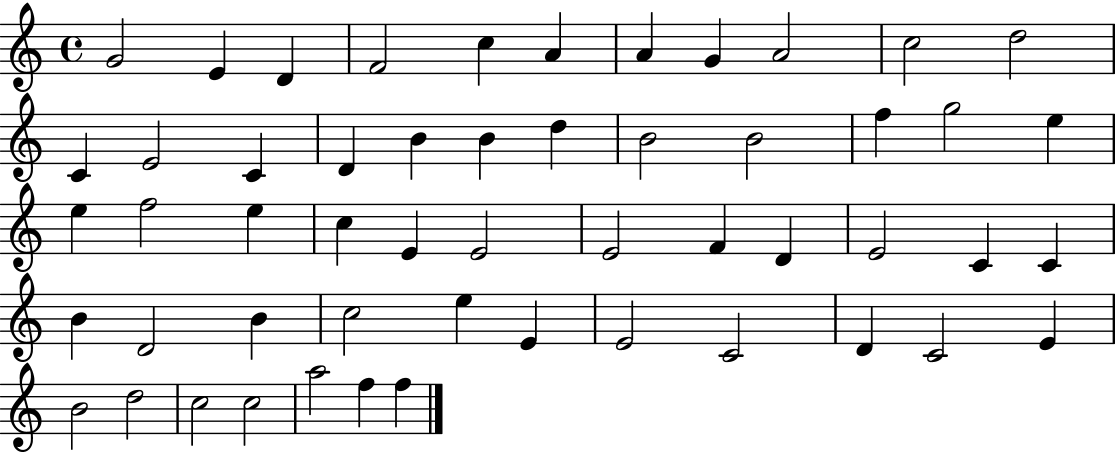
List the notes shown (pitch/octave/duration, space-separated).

G4/h E4/q D4/q F4/h C5/q A4/q A4/q G4/q A4/h C5/h D5/h C4/q E4/h C4/q D4/q B4/q B4/q D5/q B4/h B4/h F5/q G5/h E5/q E5/q F5/h E5/q C5/q E4/q E4/h E4/h F4/q D4/q E4/h C4/q C4/q B4/q D4/h B4/q C5/h E5/q E4/q E4/h C4/h D4/q C4/h E4/q B4/h D5/h C5/h C5/h A5/h F5/q F5/q